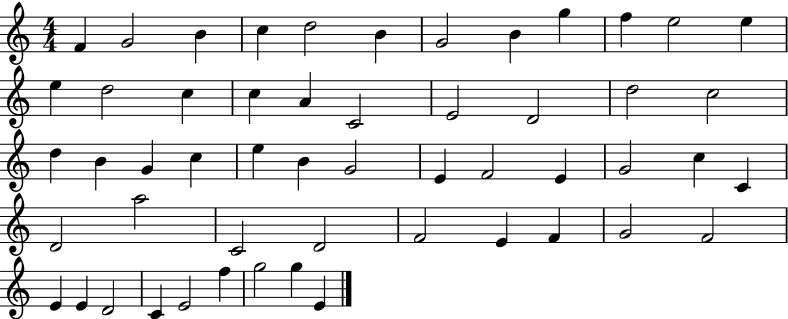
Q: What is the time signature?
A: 4/4